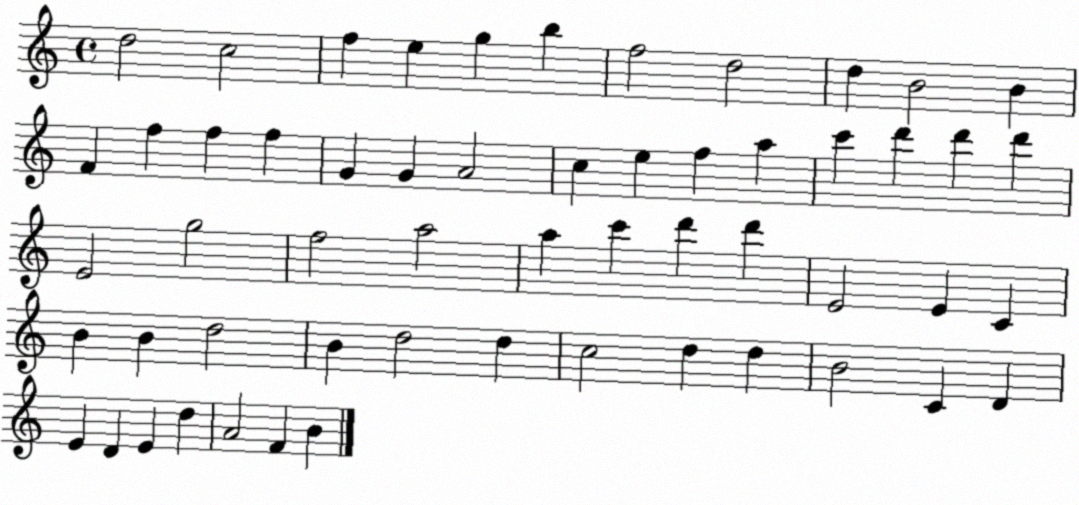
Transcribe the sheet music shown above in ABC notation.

X:1
T:
M:C
L:1/8
K:C
d4 c4 | f2 e2 g2 b2 | f4 d4 | d2 B4 B2 |
F2 f2 f2 f2 | G2 G2 A4 | c2 e2 f2 a2 | c'2 d'2 d'2 d'2 |
E4 g4 | f4 a4 | a2 c'2 d'2 d'2 | E4 E2 C2 |
B2 B2 d4 | B2 d4 d2 | c4 d2 d2 | B4 C2 D2 |
E2 D2 E2 d2 | A4 F2 B2 |]